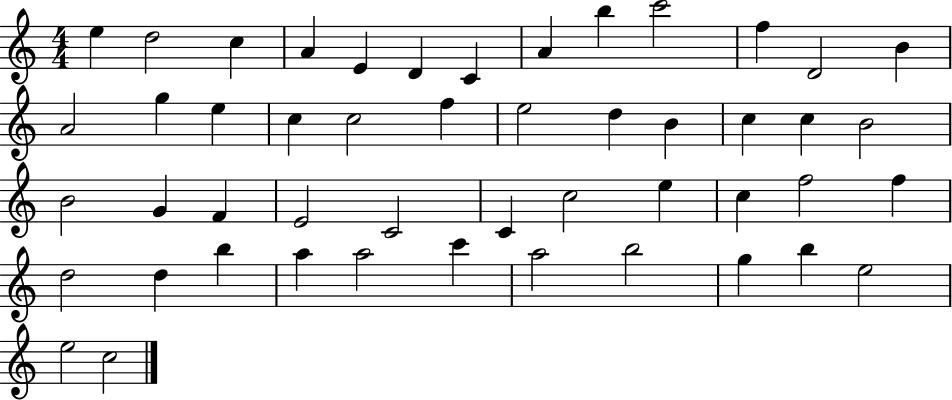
X:1
T:
M:4/4
L:1/8
K:C
e2 d4 c2 | A2 E2 D2 C2 | A2 b2 c'4 | f2 D4 B2 |
A4 g2 e2 | c2 c4 f2 | e4 d2 B2 | c2 c2 B4 |
B4 G2 F2 | E4 C4 | C2 c4 e2 | c2 f4 f2 |
d4 d2 b2 | a2 a4 c'2 | a4 b4 | g2 b2 e4 |
e4 c4 |]